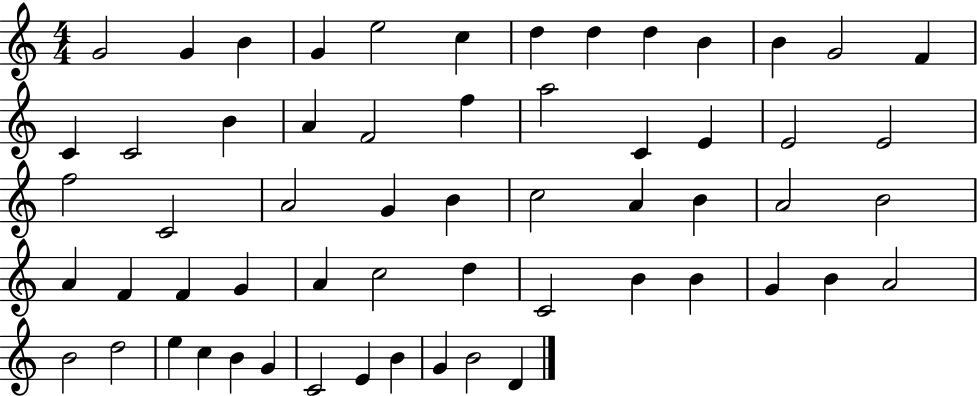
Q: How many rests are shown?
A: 0